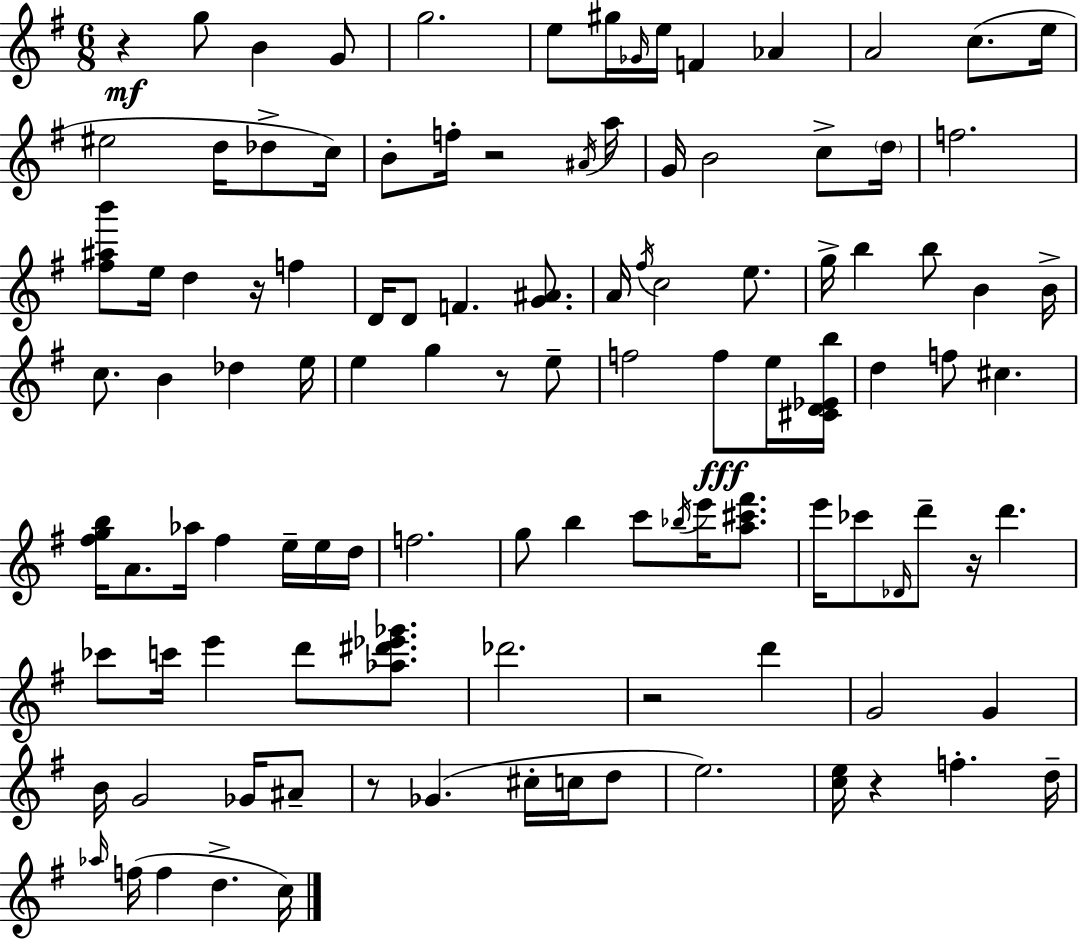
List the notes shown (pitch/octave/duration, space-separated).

R/q G5/e B4/q G4/e G5/h. E5/e G#5/s {Gb4/s} E5/s F4/q Ab4/q A4/h C5/e. E5/s E#5/h D5/s Db5/e C5/s B4/e F5/s R/h {A#4/s} A5/s G4/s B4/h C5/e D5/s F5/h. [F#5,A#5,B6]/e E5/s D5/q R/s F5/q D4/s D4/e F4/q. [G4,A#4]/e. A4/s {F#5/s} C5/h E5/e. G5/s B5/q B5/e B4/q B4/s C5/e. B4/q Db5/q E5/s E5/q G5/q R/e E5/e F5/h F5/e E5/s [C#4,D4,Eb4,B5]/s D5/q F5/e C#5/q. [F#5,G5,B5]/s A4/e. Ab5/s F#5/q E5/s E5/s D5/s F5/h. G5/e B5/q C6/e {Bb5/s} E6/s [A5,C#6,F#6]/e. E6/s Cb6/e {Db4/s} D6/e R/s D6/q. Cb6/e C6/s E6/q D6/e [Ab5,D#6,Eb6,Gb6]/e. Db6/h. R/h D6/q G4/h G4/q B4/s G4/h Gb4/s A#4/e R/e Gb4/q. C#5/s C5/s D5/e E5/h. [C5,E5]/s R/q F5/q. D5/s {Ab5/s} F5/s F5/q D5/q. C5/s